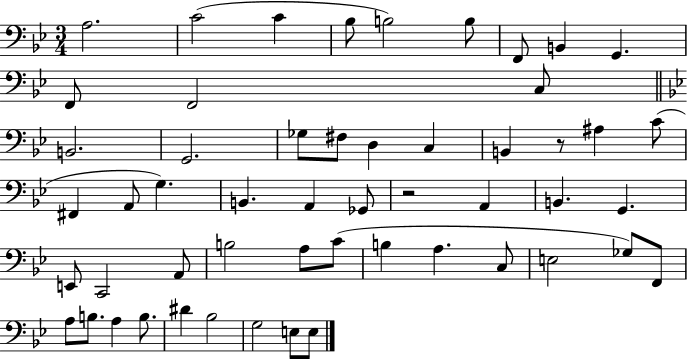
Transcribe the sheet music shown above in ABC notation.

X:1
T:
M:3/4
L:1/8
K:Bb clef=bass
A,6 | (C4 C2 | B, =B,4) =B, | F,, =B,,2 G,,3 |
F,, F,,4 C, ||
K:Bb clef=bass
=B,,6 | G,,6 | _G, ^F, D,2 C,2 | =B,,2 z ^A,2 (C |
^F,,2 A,, G,3) | =B,,3 A,,2 _G,, | z4 A,,2 | =B,,3 G,,3 |
=E,, C,,4 A,, | =B,4 A, (C | =B,2 A,3 C, | =E,4 _G,) F,, |
A, =B,3/2 A,2 =B,3/2 | ^D2 B,4 | G,4 =E, =E, |]